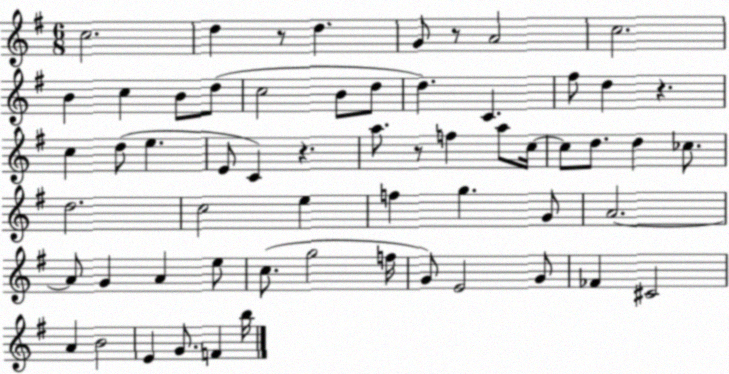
X:1
T:
M:6/8
L:1/8
K:G
c6 | d2 z d3 | G z A4 | c6 |
B2 c2 B (d | c4 B d | d3) C3 | f d2 z3 |
c2 (d e3 | E C2) z3 | a3/2 z =f2 a c/2- | c d3/2 d2 _c3/2 |
d6 | c4 e2 | =f2 g3 G | A6- |
A G2 A2 e | (c3/2 g4 =f/2 | G) E4 G | _F2 ^C4 |
A2 B4 | E2 G3/2 =F2 b/2 |]